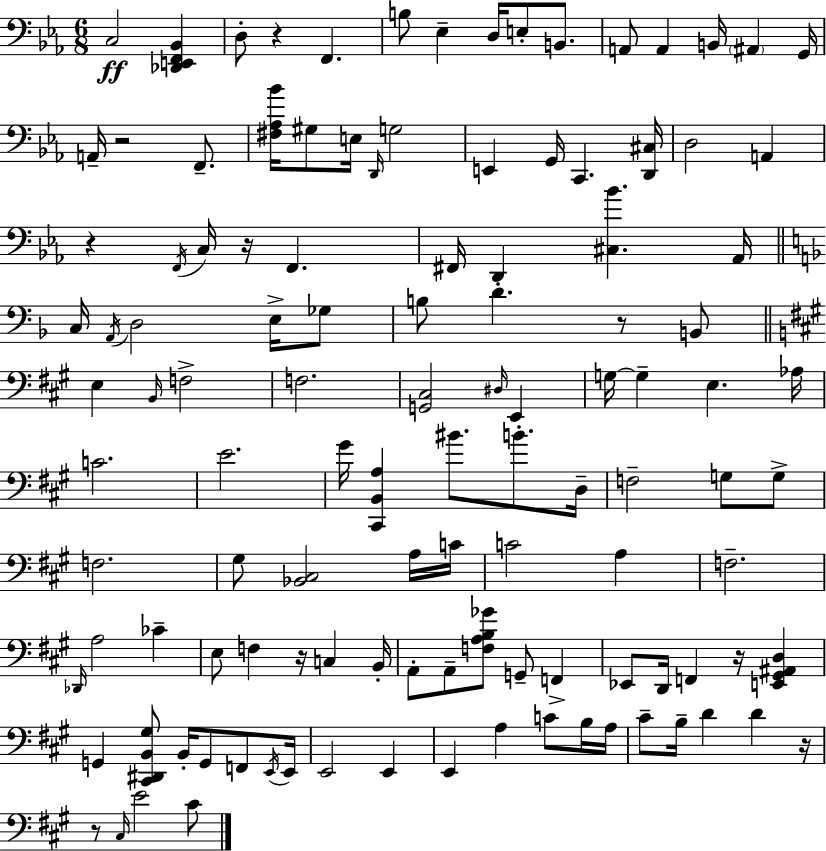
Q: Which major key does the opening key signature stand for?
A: Eb major